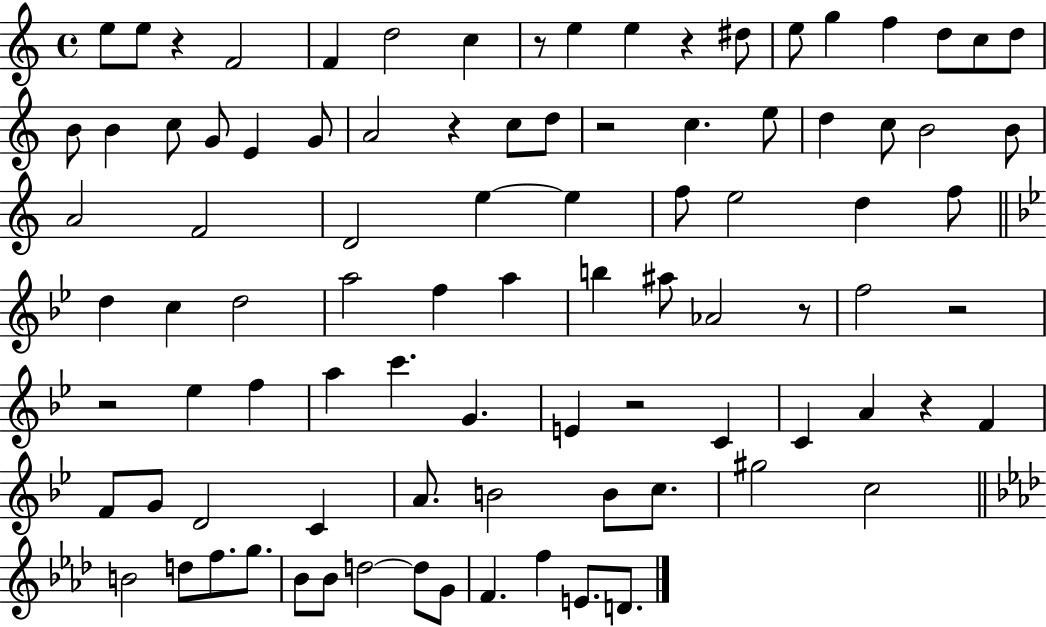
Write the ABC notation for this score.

X:1
T:
M:C
L:1/8
K:C
e e z2 F4 | F2 d4 c2 | z e2 e2 z2 ^d | e g2 f2 d c d |
B B2 c G E2 G | A4 z2 c d | z4 c3 e | d2 c B4 B |
A4 F4 | D4 e2- e2 | f e4 d2 f ||
K:Bb
d2 c2 d4 | a4 f2 a2 | =b2 ^a _A4 z | f4 z4 |
z4 e2 f2 | a2 c'3 G3 | =E2 z4 C2 | C2 A2 z2 F2 |
F G D4 C2 | A3/2 =B4 =B c3/2 | ^g4 c4 ||
K:Ab
=B4 =d f3/2 g3/2 | B B =d4- =d G | F3 f2 =E3/2 =D3/2 |]